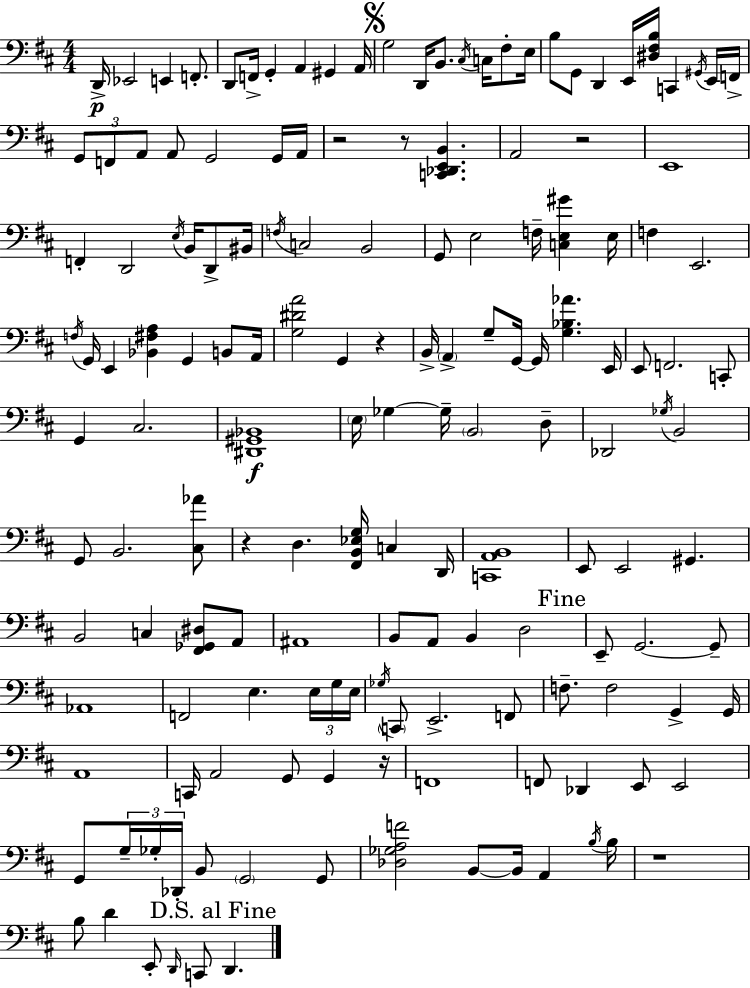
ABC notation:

X:1
T:
M:4/4
L:1/8
K:D clef=bass
!p!!accent!D,,/2 _E,,4 =E,,2 .=F,,3/2 | D,, !accent!=F,,/2 .G,,2 A,,2 ^G,,2 A,,/2 !segno!| G,4 D,,/2 B,,3/2 {/C,/2} =C,/2 .F, E,/2 | B, G,, D,,2 E,,/2 [^D,F,B,]/2 =C,,2 {/^G,,/2} E,,/2 !accent!=F,,/2 |
(3G,, =F,, A,, A,, G,,4 G,,/2 A,,/2 | z4 z [=C,,_D,,E,,B,,]3 | A,,4 z4 | E,,8 |
.=F,,2 D,,4 {/E,/2} B,,/2 !accent!D,, ^B,,/2 | {/=F,/2} =C,4 B,,4 | G,, E,4 !tenuto!=F,/2 [=C,E,^G]2 E,/2 | =F,2 E,,6 |
{/=F,/2} G,,/2 E,,2 [_B,,^F,A,]2 G,,2 =B,, A,,/2 | [G,^DA]4 G,,2 z2 | !accent!B,,/2 !accent!A,,2 !tenuto!G, G,,/2- G,,/2 [G,_B,_A]3 E,,/2 | E,, =F,,6 .=C,, |
G,,2 C,6 | !f![^D,,^G,,_B,,]8 | E,/2 _G,2- !tenuto!_G,/2 B,,4 !tenuto!D, | _D,,4 {/_G,/2} B,,4 |
G,, B,,6 [C,_A] | z2 D,3 [F,,B,,_E,G,]/2 =C,2 D,,/2 | [=C,,A,,B,,]8 | E,, E,,4 ^G,,3 |
B,,4 =C,2 [F,,_G,,^D,] A,, | ^A,,8 | B,, A,, B,,2 D,4 "^Fine"| !tenuto!E,, G,,6- !tenuto!G,, |
_A,,8 | =F,,4 E,3 (3E,/2 G,/2 E,/2 | {/_G,/2} =C,, !accent!E,,6 =F,, | !tenuto!=F,3/2 =F,4 !accent!G,,2 G,,/2 |
A,,8 | =C,,/2 A,,4 G,, G,,2 z/2 | =F,,8 | =F,, _D,,2 E,, E,,4 |
G,, (3!tenuto!G,/2 ._G,/2 ._D,,/2 B,, =G,,4 =G,, | [_D,_G,A,=F]4 B,,- B,,/2 A,,2 {/B,/2} B,/2 | z8 | B, D2 .E,, {D,,/2} =C,, D,,3 "^D.S. al Fine"|]